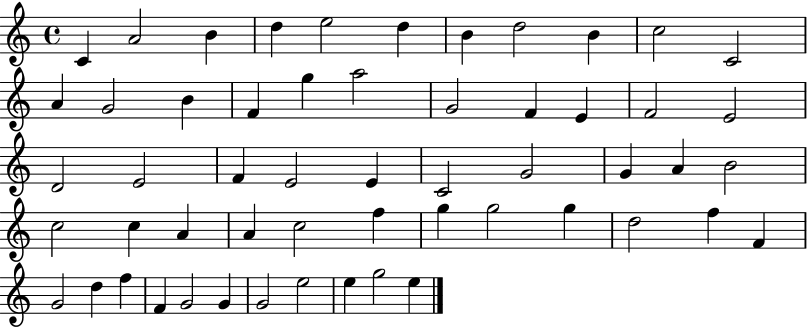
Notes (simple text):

C4/q A4/h B4/q D5/q E5/h D5/q B4/q D5/h B4/q C5/h C4/h A4/q G4/h B4/q F4/q G5/q A5/h G4/h F4/q E4/q F4/h E4/h D4/h E4/h F4/q E4/h E4/q C4/h G4/h G4/q A4/q B4/h C5/h C5/q A4/q A4/q C5/h F5/q G5/q G5/h G5/q D5/h F5/q F4/q G4/h D5/q F5/q F4/q G4/h G4/q G4/h E5/h E5/q G5/h E5/q